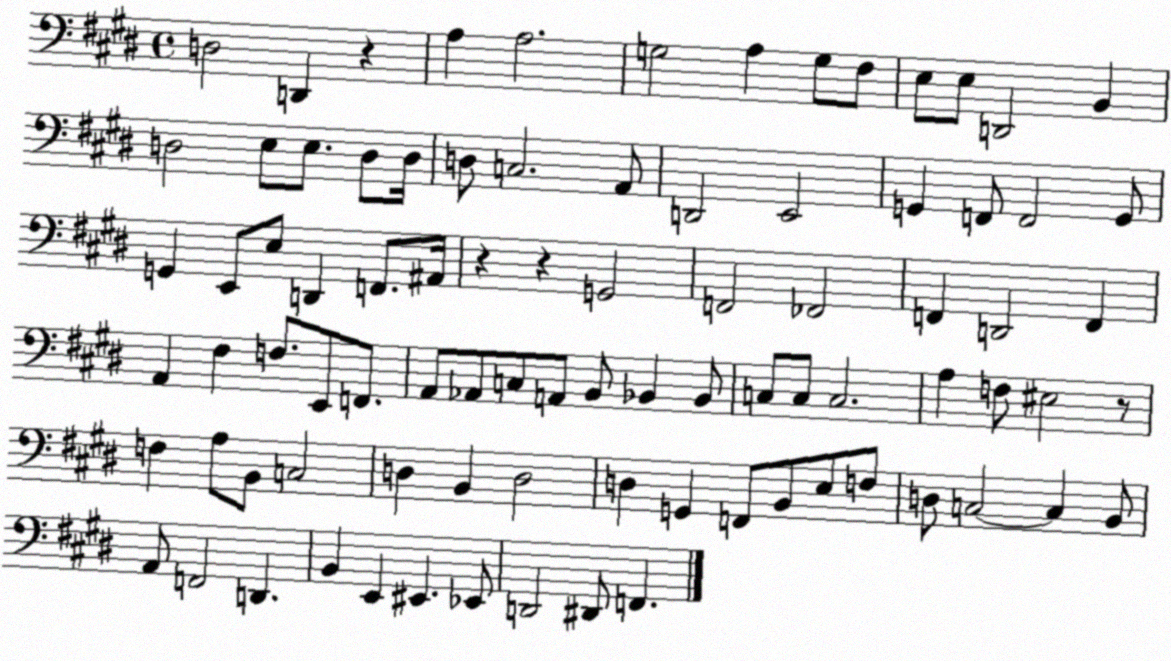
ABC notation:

X:1
T:
M:C
L:1/8
K:E clef=bass
=D,4 =D,,2 z2 | A,2 A,6 | =G,4 A,2 =G, F, | E, E, =D,,4 B,,2 |
=D,4 E, E,3/2 =D, =D,/2 | =D, =C,6 A,, | =D,,4 E,,4 | =G,,2 =F,, =F,,4 =G,, |
=G,,2 E,, E, =D,,2 =F,,3/2 ^A,,/2 | z2 z2 =G,,4 | =F,,4 _F,,4 | =F,,2 =D,,4 =F,,2 |
A,,2 F,2 =F,3/2 E,, =F,,3/2 | A,, _A,, =C, =A,, B,, _B,,2 _B,, | =C, =C, =C,6 | A,2 =F, ^E,4 z |
=F,2 A, B,, =C,4 | =D,2 B,,2 =D,4 | =D,2 =G,,2 =F,, B,, E, =F, | =D, =C,4- =C,2 B,, |
A,, =F,,4 =D,,3 | B,,2 E,,2 ^E,,3 _E,, | =D,,4 ^D,, =F,,3 |]